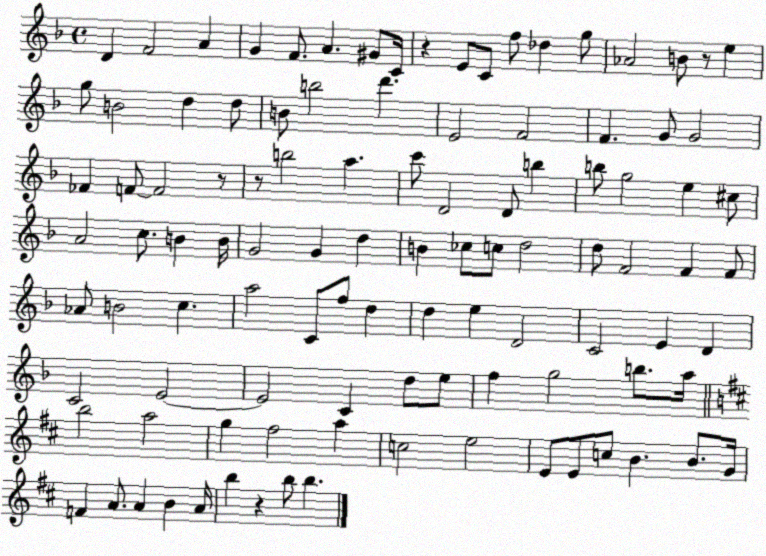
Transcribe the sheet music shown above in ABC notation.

X:1
T:
M:C
L:1/8
K:F
D2 F4 A2 | G2 F3/2 A3 ^G C/2 | z2 E C f _d2 g | _A4 =B z e2 |
g =B4 d2 d | =B =b4 d'3 | E4 F4 | F3 G G4 |
_F2 =F- =F4 z | z =b4 a3 | c' D4 D =b2 | =b g4 e2 ^c |
A4 c3/2 =B2 =B/2 | G4 G2 d2 | =B2 _c =c d4 | d F4 F2 F |
_A =B4 c3 | a4 C f d2 | d2 e2 D4 | C4 E2 D2 |
C4 E4- | E4 C2 d e | f2 g4 =b3/2 a/2 ||
K:D
b4 a4 | g2 f4 a2 | =c4 e4 | E E =c B3 B3/2 G/2 |
=F2 A3/2 A2 B2 A/2 | b2 z2 b b3 |]